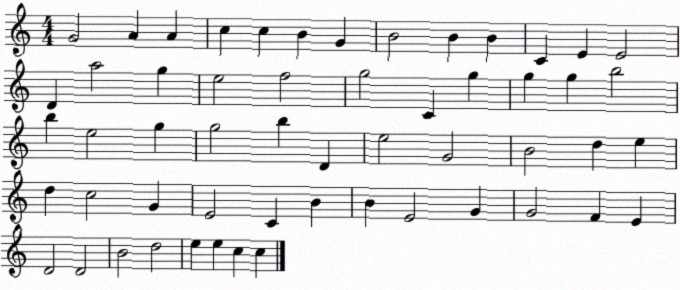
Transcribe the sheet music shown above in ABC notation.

X:1
T:
M:4/4
L:1/8
K:C
G4 A2 A2 | c2 c2 B2 G2 | B4 B2 B2 | C2 E2 E4 |
D2 a4 g2 | e4 f4 | g4 C2 g2 | g2 g2 b4 |
b2 e4 g2 | g4 b2 D2 | e4 G4 | B4 d2 e2 |
d2 c4 G2 | E4 C2 B2 | B2 E4 G2 | G4 F2 E2 |
D4 D4 | B4 d4 | e2 e2 c2 c2 |]